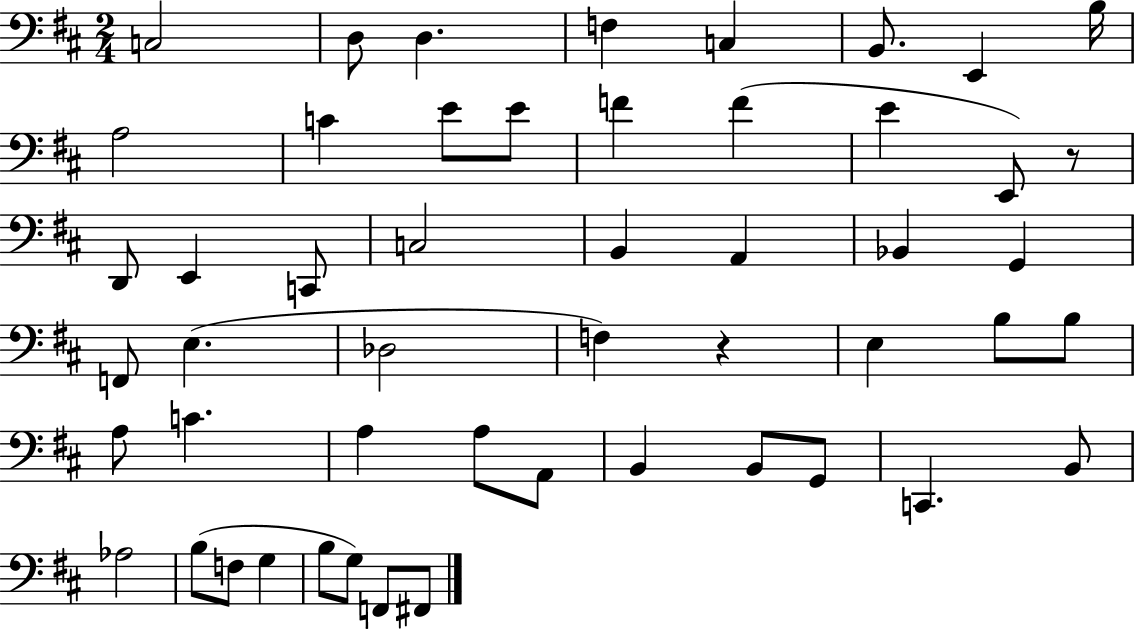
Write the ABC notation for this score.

X:1
T:
M:2/4
L:1/8
K:D clef=bass
=C,4 | D, D,3 | =F,2 =C,2 | B,,3/2 E,,2 B,/2 |
A,4 | =C2 E E | =F2 (=F2 | E2 E,,) z |
D,, E,,2 =C,, | =C,4 | B,,2 A,,2 | _B,,2 G,,2 |
=F,, (E,3 | _D,4 | =F,2) z2 | E,2 B, B, |
A, =C3 | A,2 A, A,, | B,,2 B,, G,, | =C,,3 B,, |
_A,4 | (B, =F, G,2 | B, G,) =F,, ^F,, |]